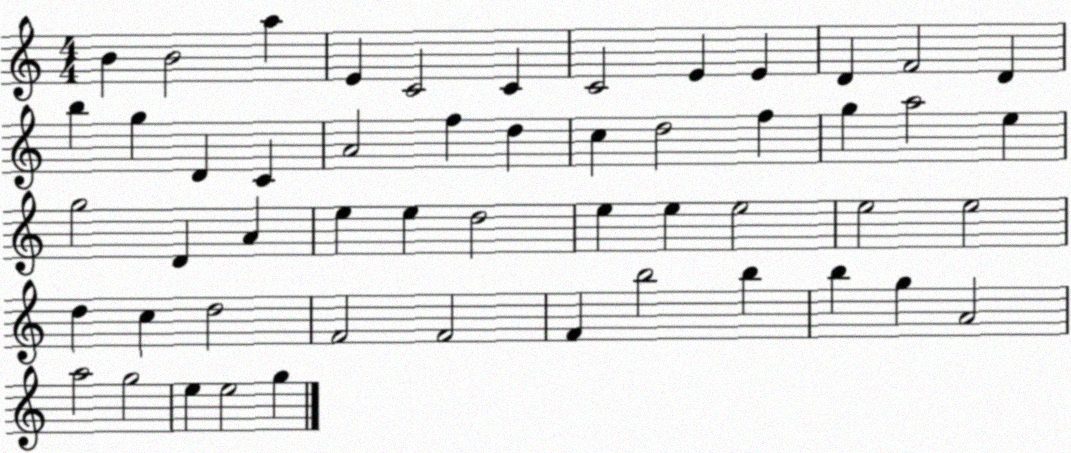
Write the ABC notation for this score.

X:1
T:
M:4/4
L:1/8
K:C
B2 B4 a2 | E2 C4 C2 | C4 E2 E2 | D2 F4 D2 |
b2 g2 D2 C2 | A4 f2 d2 | c2 d4 f2 | g2 a4 e2 |
g4 D2 A2 | e2 e2 d4 | e2 e2 e4 | e4 e4 |
d2 c2 d4 | F4 F4 | F2 b4 b2 | b2 g2 A4 |
a4 g4 | e2 e4 g2 |]